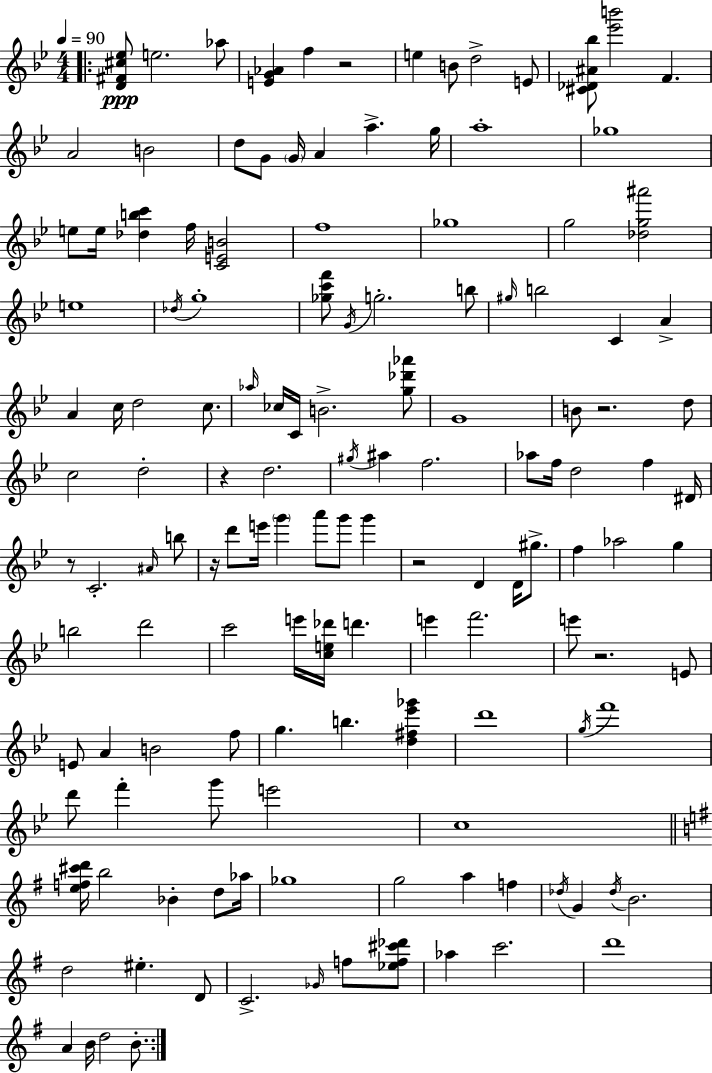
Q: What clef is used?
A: treble